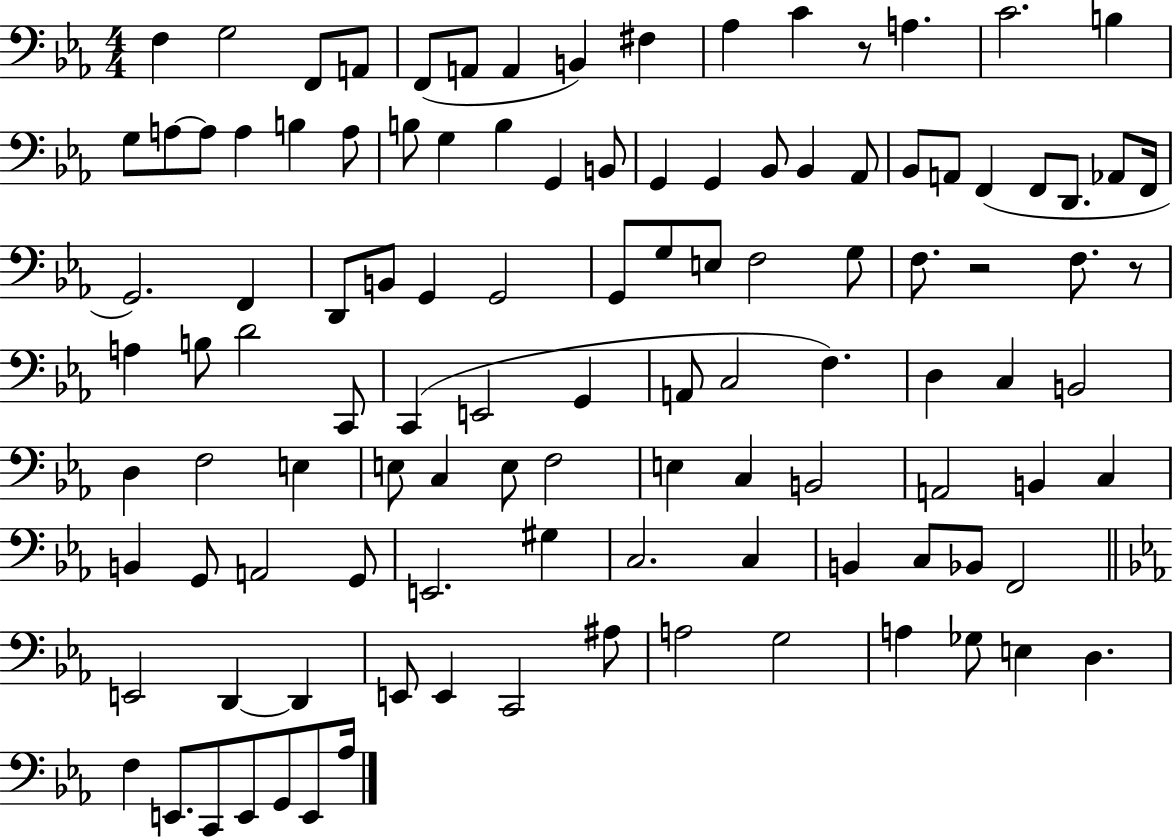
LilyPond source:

{
  \clef bass
  \numericTimeSignature
  \time 4/4
  \key ees \major
  f4 g2 f,8 a,8 | f,8( a,8 a,4 b,4) fis4 | aes4 c'4 r8 a4. | c'2. b4 | \break g8 a8~ a8 a4 b4 a8 | b8 g4 b4 g,4 b,8 | g,4 g,4 bes,8 bes,4 aes,8 | bes,8 a,8 f,4( f,8 d,8. aes,8 f,16 | \break g,2.) f,4 | d,8 b,8 g,4 g,2 | g,8 g8 e8 f2 g8 | f8. r2 f8. r8 | \break a4 b8 d'2 c,8 | c,4( e,2 g,4 | a,8 c2 f4.) | d4 c4 b,2 | \break d4 f2 e4 | e8 c4 e8 f2 | e4 c4 b,2 | a,2 b,4 c4 | \break b,4 g,8 a,2 g,8 | e,2. gis4 | c2. c4 | b,4 c8 bes,8 f,2 | \break \bar "||" \break \key ees \major e,2 d,4~ d,4 | e,8 e,4 c,2 ais8 | a2 g2 | a4 ges8 e4 d4. | \break f4 e,8. c,8 e,8 g,8 e,8 aes16 | \bar "|."
}